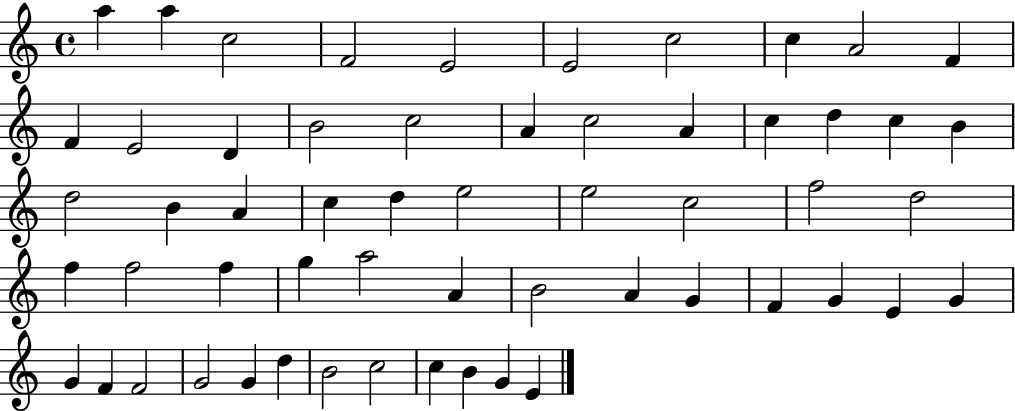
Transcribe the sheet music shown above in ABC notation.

X:1
T:
M:C
L:1/8
K:C
a2 a2 c4 | F4 E4 | E4 c4 | c2 A4 F2 |
F2 E4 D2 | B4 c4 | A2 c4 A2 | c2 d2 c2 B2 |
d4 B2 A2 | c2 d2 e4 | e4 c4 | f4 d4 |
f2 f4 f2 | g2 a4 A2 | B4 A2 G2 | F2 G2 E2 G2 |
G2 F2 F4 | G4 G2 d2 | B4 c4 | c2 B2 G2 E2 |]